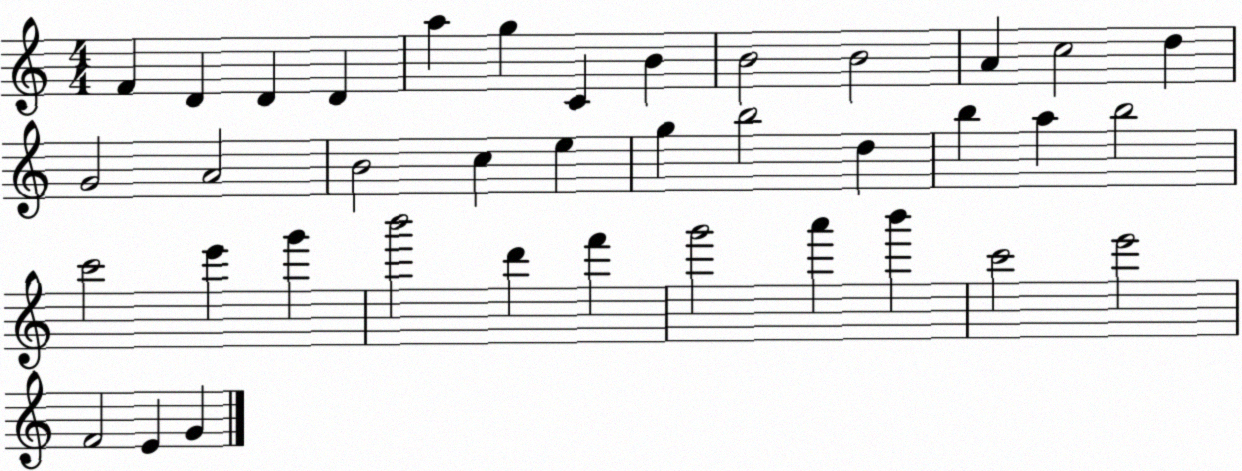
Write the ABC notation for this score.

X:1
T:
M:4/4
L:1/8
K:C
F2 D2 D2 D2 | a2 g2 C2 B2 | B4 B4 | A2 c4 d2 |
G4 A4 | B4 c2 e2 | g2 b4 d2 | b2 a2 b4 |
c'4 e'2 g'2 | b'4 d'2 f'2 | g'4 a'2 b'2 | c'4 e'4 |
F4 E2 G2 |]